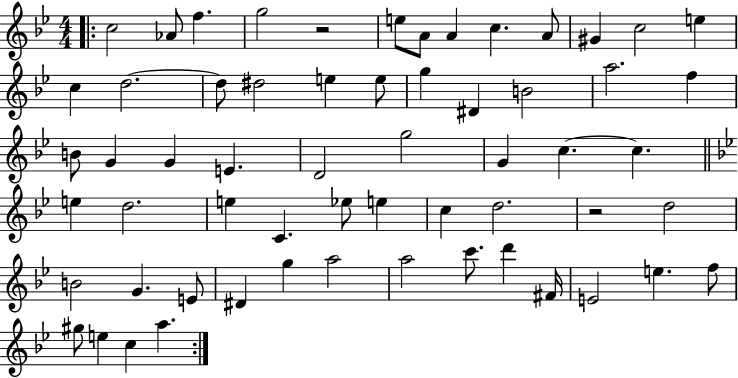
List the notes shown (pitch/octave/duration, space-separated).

C5/h Ab4/e F5/q. G5/h R/h E5/e A4/e A4/q C5/q. A4/e G#4/q C5/h E5/q C5/q D5/h. D5/e D#5/h E5/q E5/e G5/q D#4/q B4/h A5/h. F5/q B4/e G4/q G4/q E4/q. D4/h G5/h G4/q C5/q. C5/q. E5/q D5/h. E5/q C4/q. Eb5/e E5/q C5/q D5/h. R/h D5/h B4/h G4/q. E4/e D#4/q G5/q A5/h A5/h C6/e. D6/q F#4/s E4/h E5/q. F5/e G#5/e E5/q C5/q A5/q.